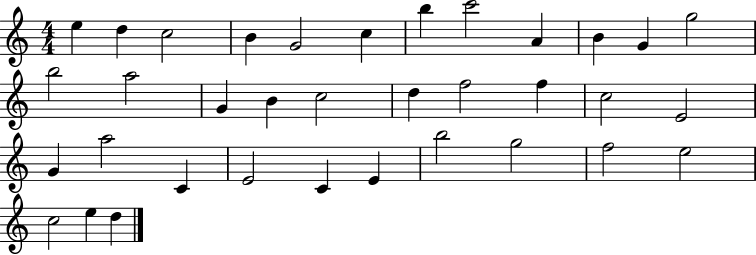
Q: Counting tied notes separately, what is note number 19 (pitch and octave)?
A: F5